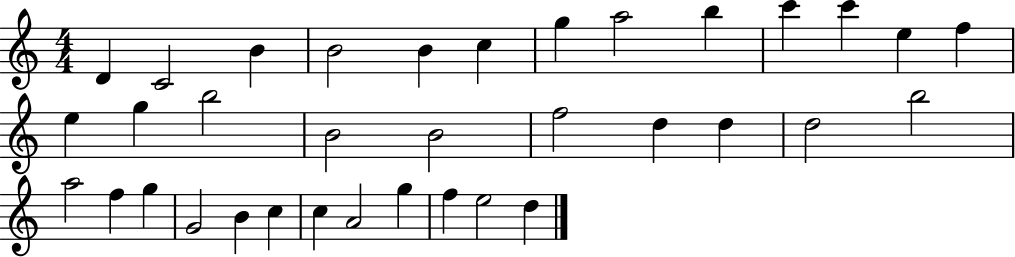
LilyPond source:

{
  \clef treble
  \numericTimeSignature
  \time 4/4
  \key c \major
  d'4 c'2 b'4 | b'2 b'4 c''4 | g''4 a''2 b''4 | c'''4 c'''4 e''4 f''4 | \break e''4 g''4 b''2 | b'2 b'2 | f''2 d''4 d''4 | d''2 b''2 | \break a''2 f''4 g''4 | g'2 b'4 c''4 | c''4 a'2 g''4 | f''4 e''2 d''4 | \break \bar "|."
}